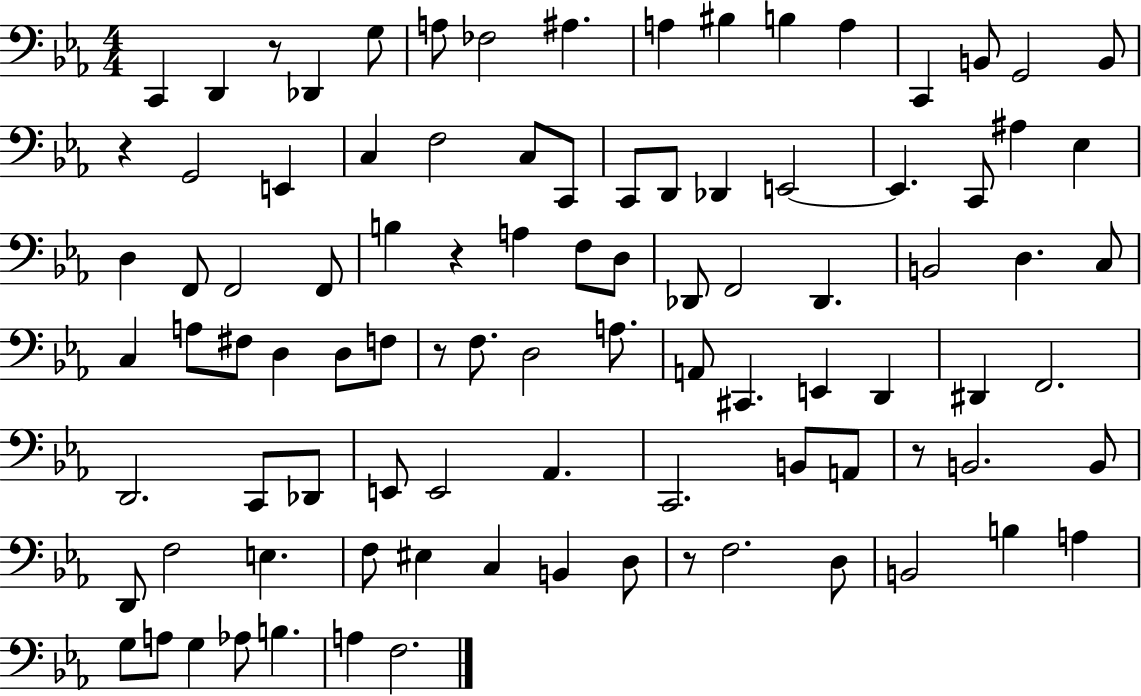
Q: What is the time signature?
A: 4/4